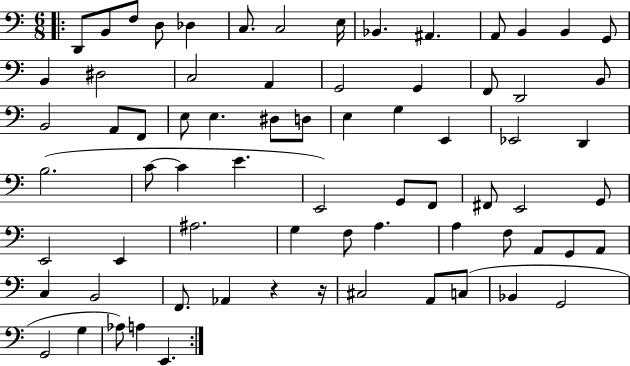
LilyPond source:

{
  \clef bass
  \numericTimeSignature
  \time 6/8
  \key c \major
  \repeat volta 2 { \bar ".|:" d,8 b,8 f8 d8 des4 | c8. c2 e16 | bes,4. ais,4. | a,8 b,4 b,4 g,8 | \break b,4 dis2 | c2 a,4 | g,2 g,4 | f,8 d,2 b,8 | \break b,2 a,8 f,8 | e8 e4. dis8 d8 | e4 g4 e,4 | ees,2 d,4 | \break b2.( | c'8~ c'4 e'4. | e,2) g,8 f,8 | fis,8 e,2 g,8 | \break e,2 e,4 | ais2. | g4 f8 a4. | a4 f8 a,8 g,8 a,8 | \break c4 b,2 | f,8. aes,4 r4 r16 | cis2 a,8 c8( | bes,4 g,2 | \break g,2 g4 | aes8) a4 e,4. | }
}